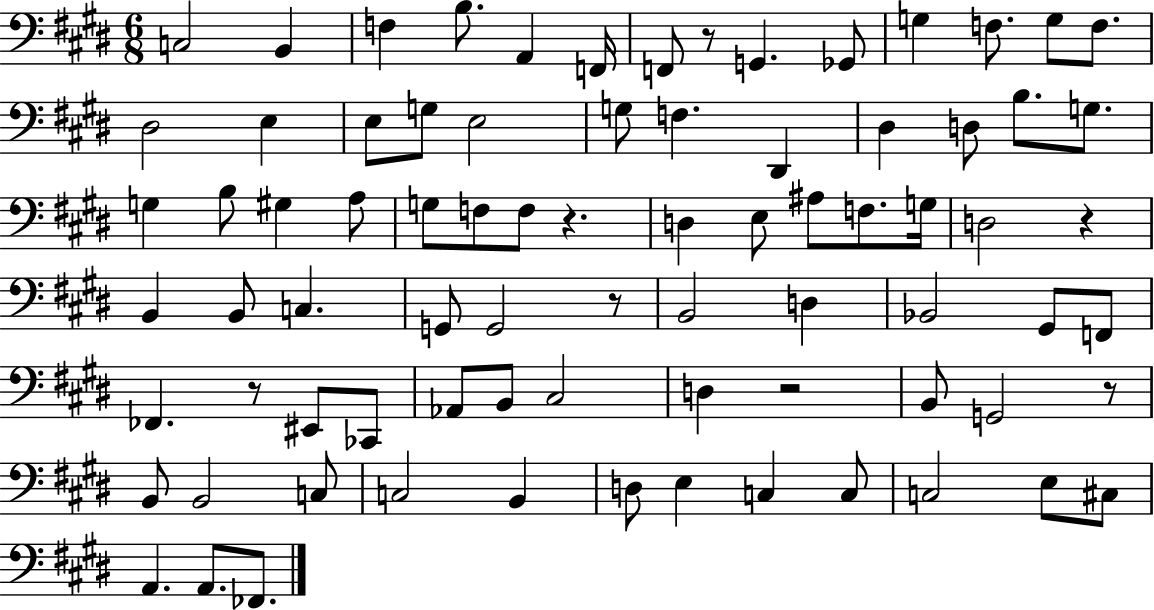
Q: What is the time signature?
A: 6/8